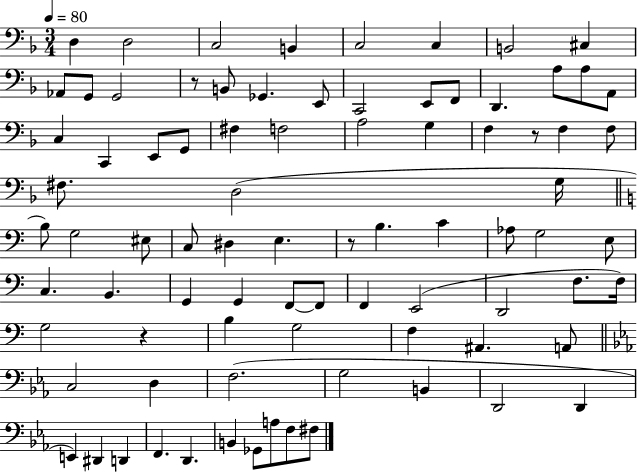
X:1
T:
M:3/4
L:1/8
Q:1/4=80
K:F clef=bass
D,2 D,4 | C,4 =B,,2 | C,4 C,2 | =B,,4 ^C,2 |
_A,, G,, G,,4 | z =B,, _G,,3 E,, | C,,4 E,, F,, | D,,3 A, A, A,, |
C,2 C,,2 E,, G,, | ^F,2 =F,4 | A,4 G,2 | F,2 z F,2 F, |
^F,3/2 (D,4 G,/2 ||
K:Am clef=bass
B,) G,4 ^E, | C, ^D,2 E,3 | z B,3 C2 | _A, G,4 E, |
C,3 B,,3 | G,,2 G,,2 F,,- F,, | F,,2 (E,,4 | D,,4 F,3/2 F,/2) |
G,4 z2 | B,2 G,4 | F,2 ^A,,3 =A,, ||
K:Cm clef=bass
C,4 D,2 | (F,6 | G,4 =B,,2 | D,,4 D,,2 |
=E,,2) ^D,,2 =D,,2 | F,,3 D,,3 | =B,,2 _G,, =A, F, ^F, |]